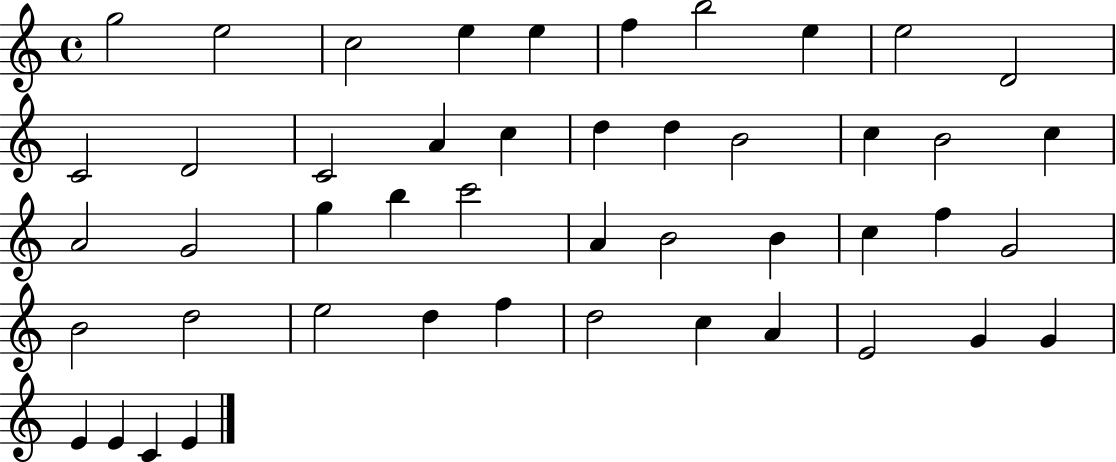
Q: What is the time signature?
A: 4/4